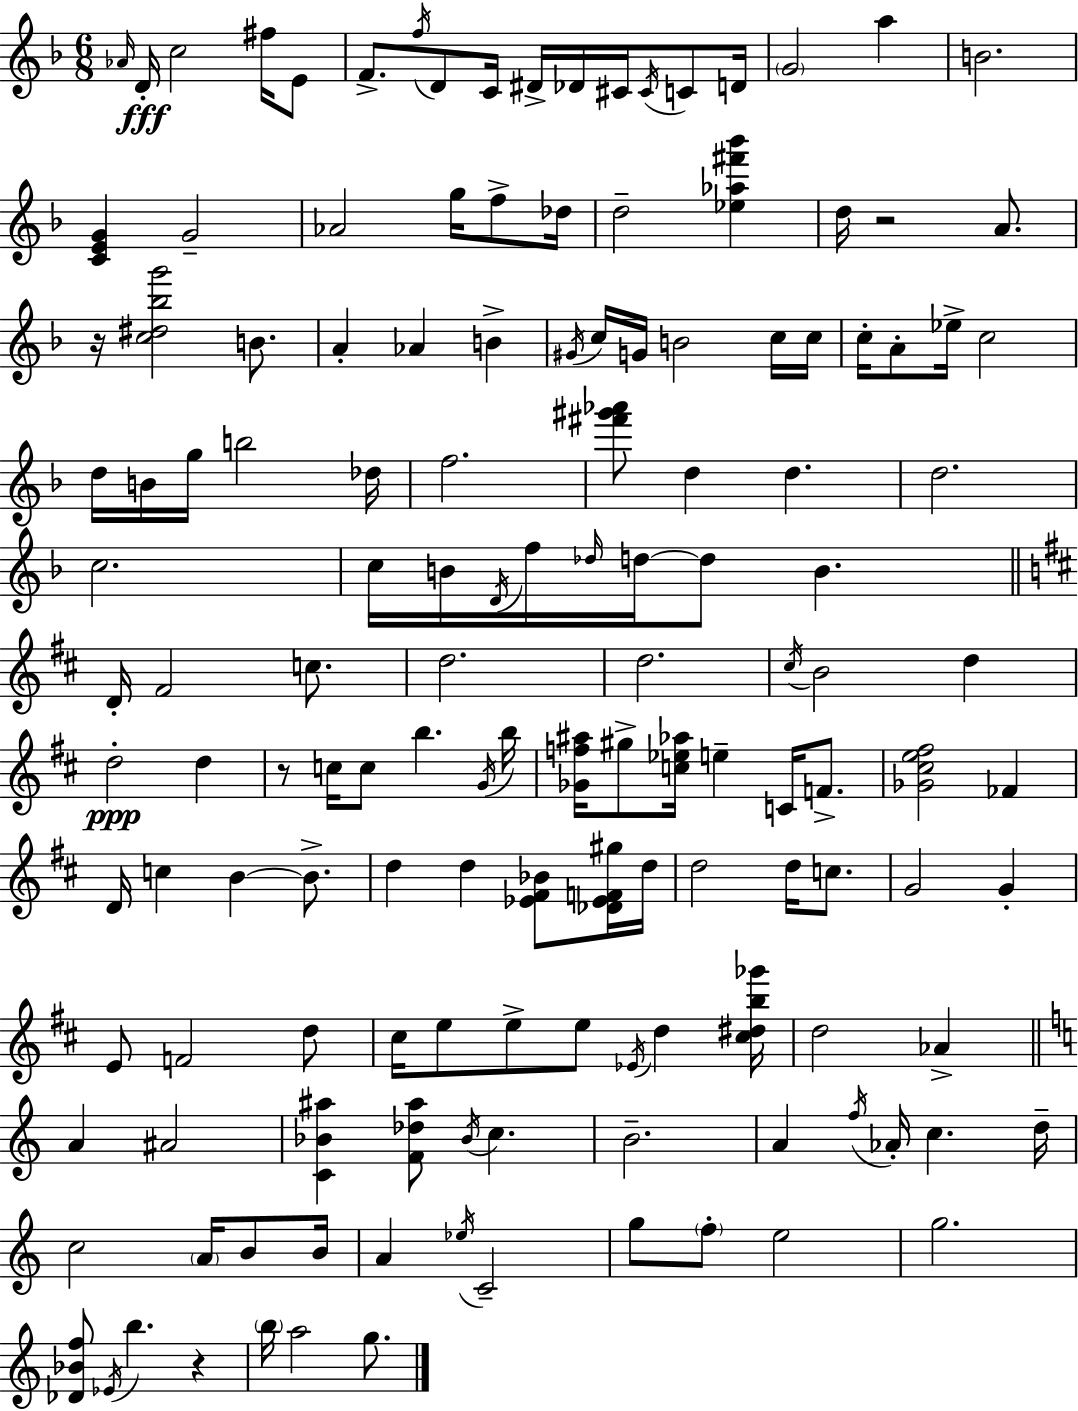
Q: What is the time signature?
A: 6/8